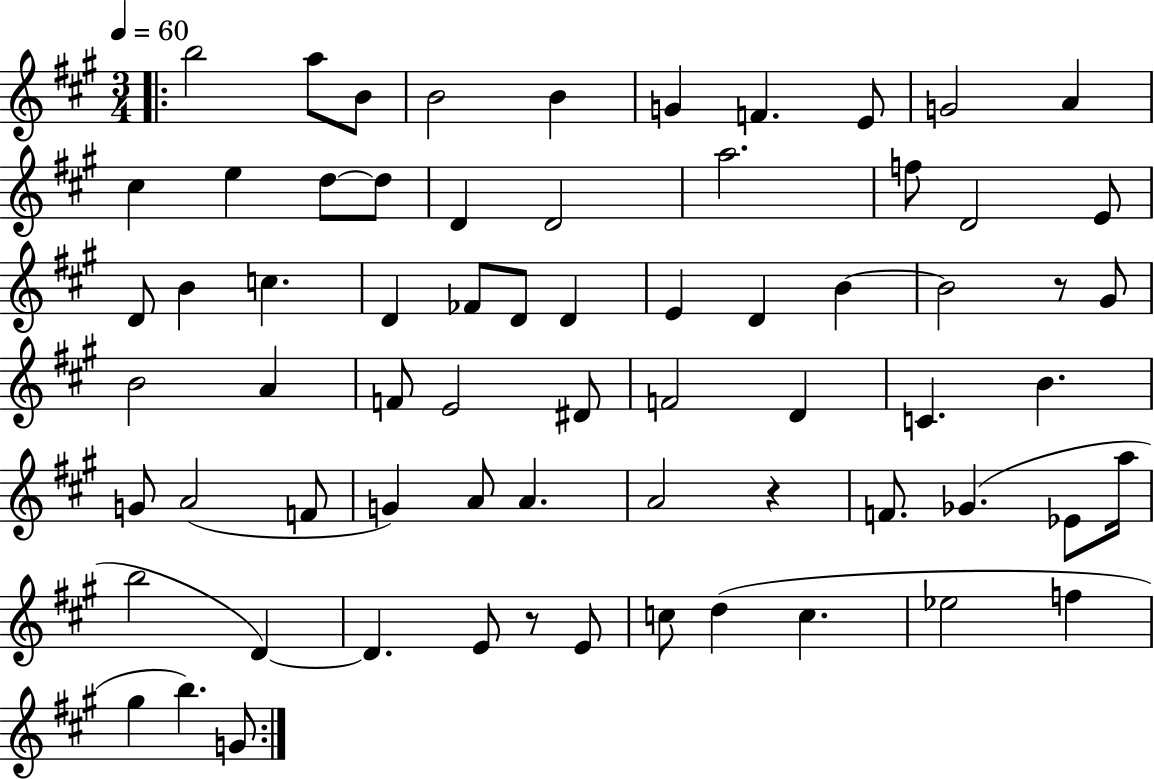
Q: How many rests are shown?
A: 3